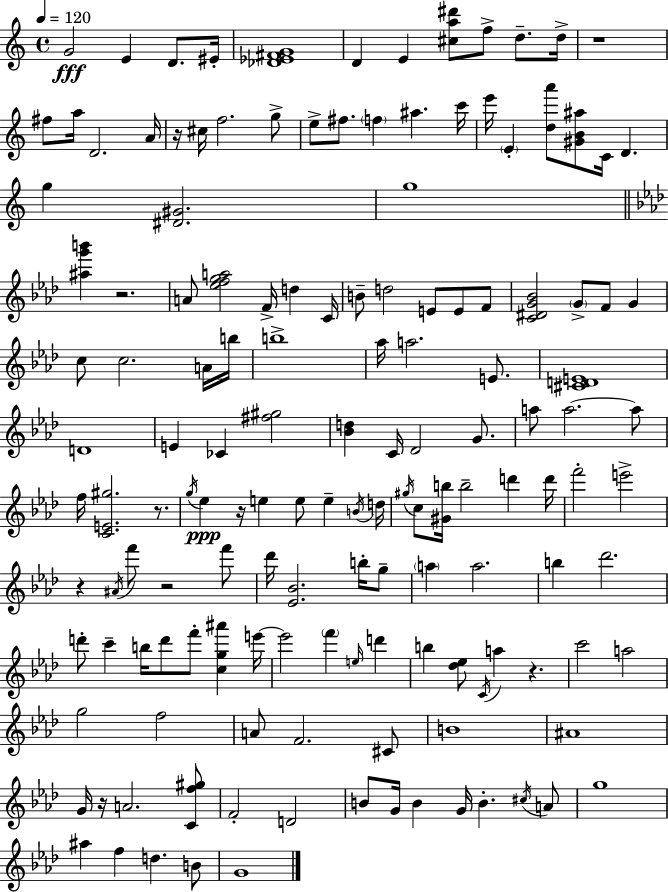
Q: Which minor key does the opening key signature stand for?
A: A minor